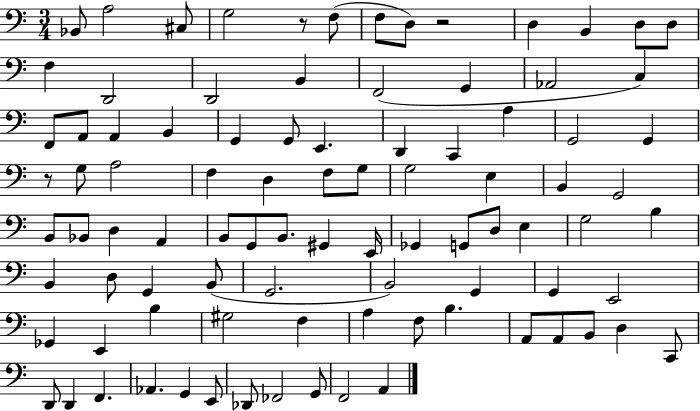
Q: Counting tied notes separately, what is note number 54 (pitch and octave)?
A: E3